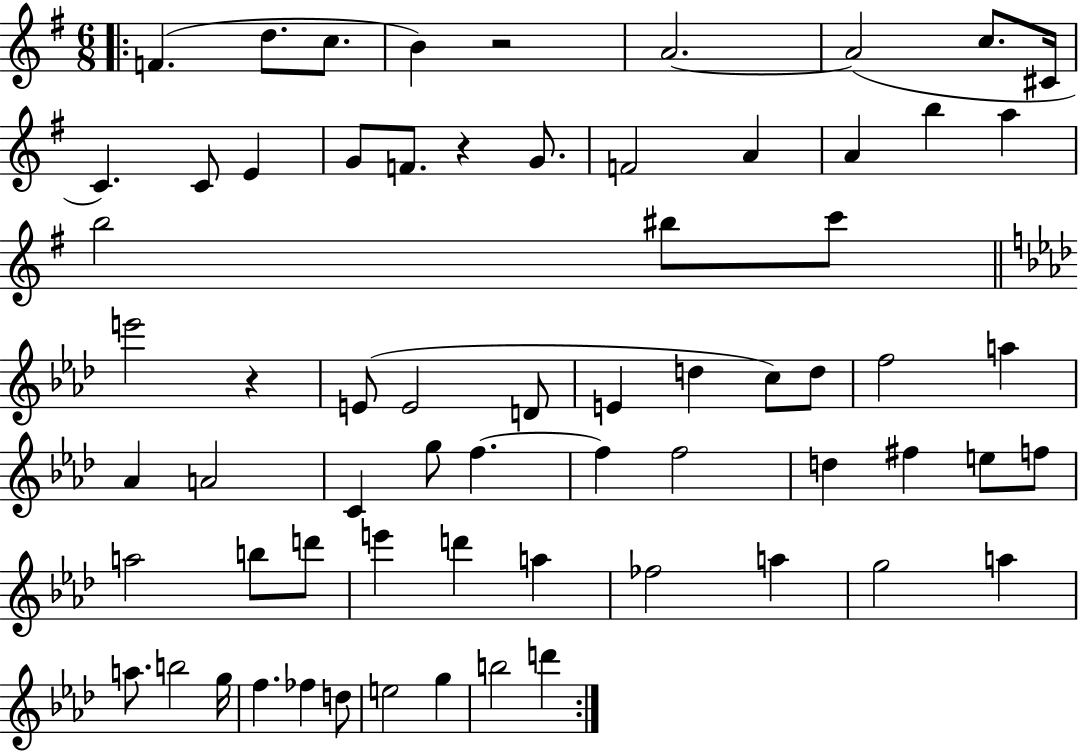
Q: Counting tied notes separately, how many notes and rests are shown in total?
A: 66